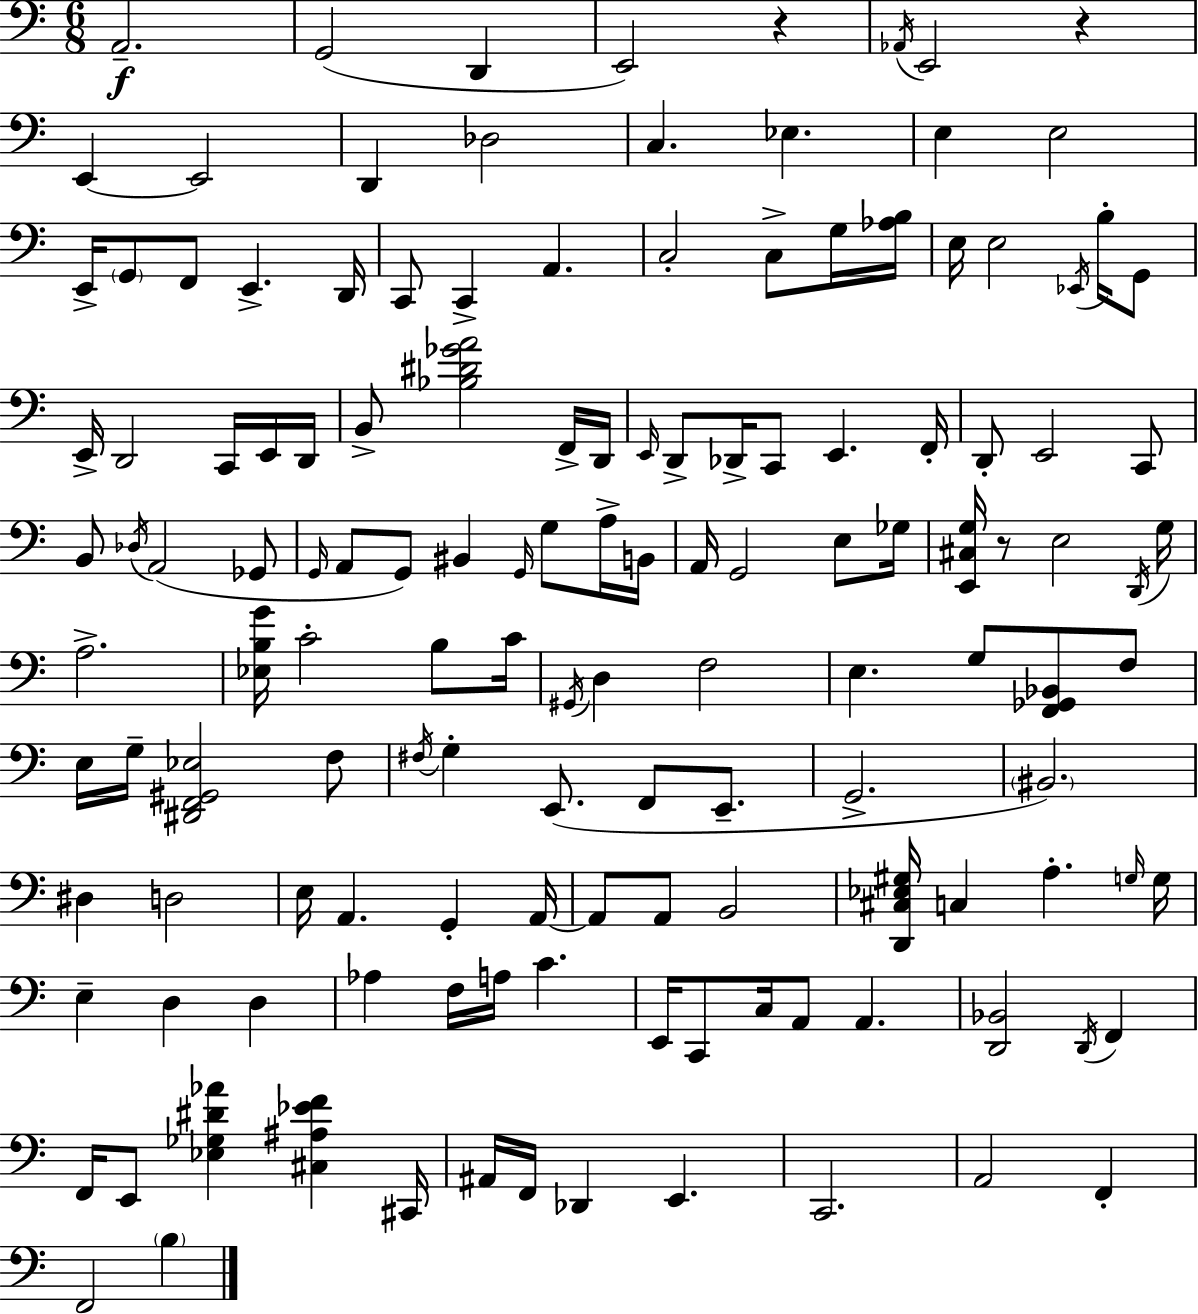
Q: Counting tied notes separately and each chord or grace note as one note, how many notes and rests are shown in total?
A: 138